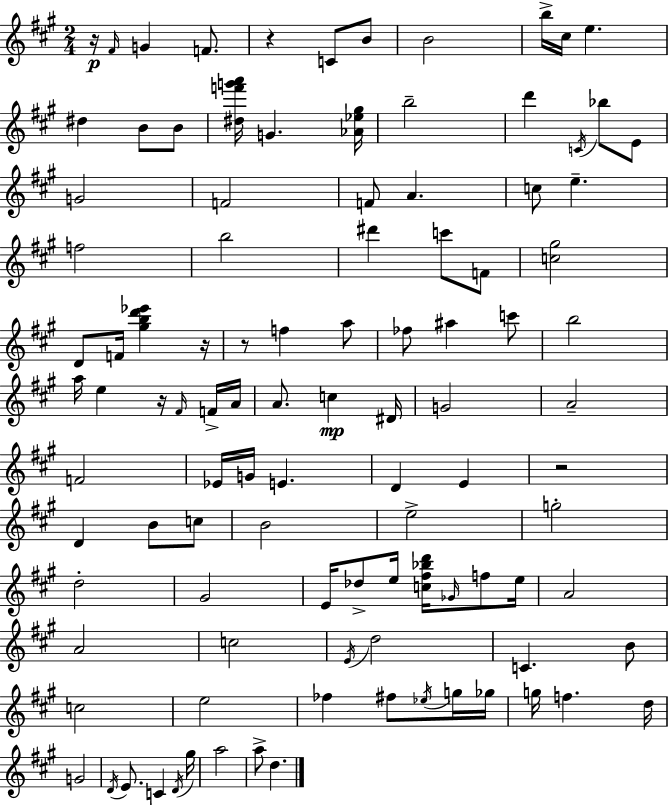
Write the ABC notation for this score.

X:1
T:
M:2/4
L:1/8
K:A
!p!z/2 {F/2} =G2 =F3/2 | z2 =C B | B4 | !accent!b/2 c/2 e3 |
^d2 B B | [^d=f'=g'a']/2 =G3 [_A_e^g]/2 | !tenuto!b4 | d'2 {/=C/2} _b E |
=G4 | =F4 | =F A3 | =c !tenuto!e3 |
=f4 | b4 | ^d'2 =c' =F | [=cg]4 |
D =F/2 [gbd'_e']2 z/2 | z =f2 a | _f ^a2 =c' | b4 |
a/2 e2 z/2 {F/2} !accent!=F/2 A/2 | A3/2 !mp!=c2 ^D/2 | =G4 | !tenuto!A4 |
=F4 | _E/2 =G/2 =E3 | D2 E2 | z4 |
D2 B =c | B4 | !accent!e4 | .=g4 |
.d4 | G4 | E/2 !accent!_d e/2 [=cf_b=d']/2 {_G/2} =f e/2 | A4 |
A4 | =c4 | {/E/2} d4 | =C3 B |
=c4 | e4 | _f2 ^f {/_e/2} =g/2 _g/2 | =g/2 =f3 d/2 |
=G4 | {/D/2} E3/2 =C2 {/D/2} g/2 | a4 | !accent!a d3 |]